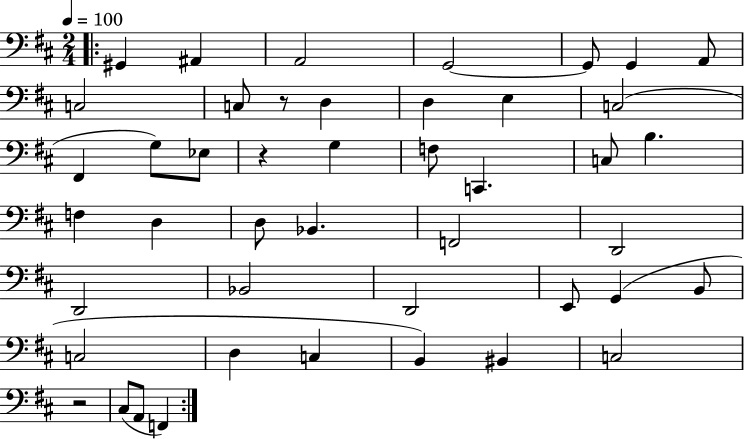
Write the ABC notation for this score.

X:1
T:
M:2/4
L:1/8
Q:1/4=100
K:D clef=bass
|: ^G,,2 ^A,,2 | A,,4 | G,,4- | G,, G,,2 A,, |
=C,4 | =C, z D,2 | D,2 E,2 | (=C,4 |
F,,2 G,) _E, | z2 G,2 | =F, =C,,3 | =C, B,3 |
=F,2 D,2 | D, _B,,3 | =F,,4 | D,,4 |
D,,4 | _B,,4 | D,,4 | E,, (G,,2 B,, |
=C,4 | D,2 =C,2 | B,,2) ^B,,2 | =C,4 |
z4 | (C, A,, =F,,2) :|